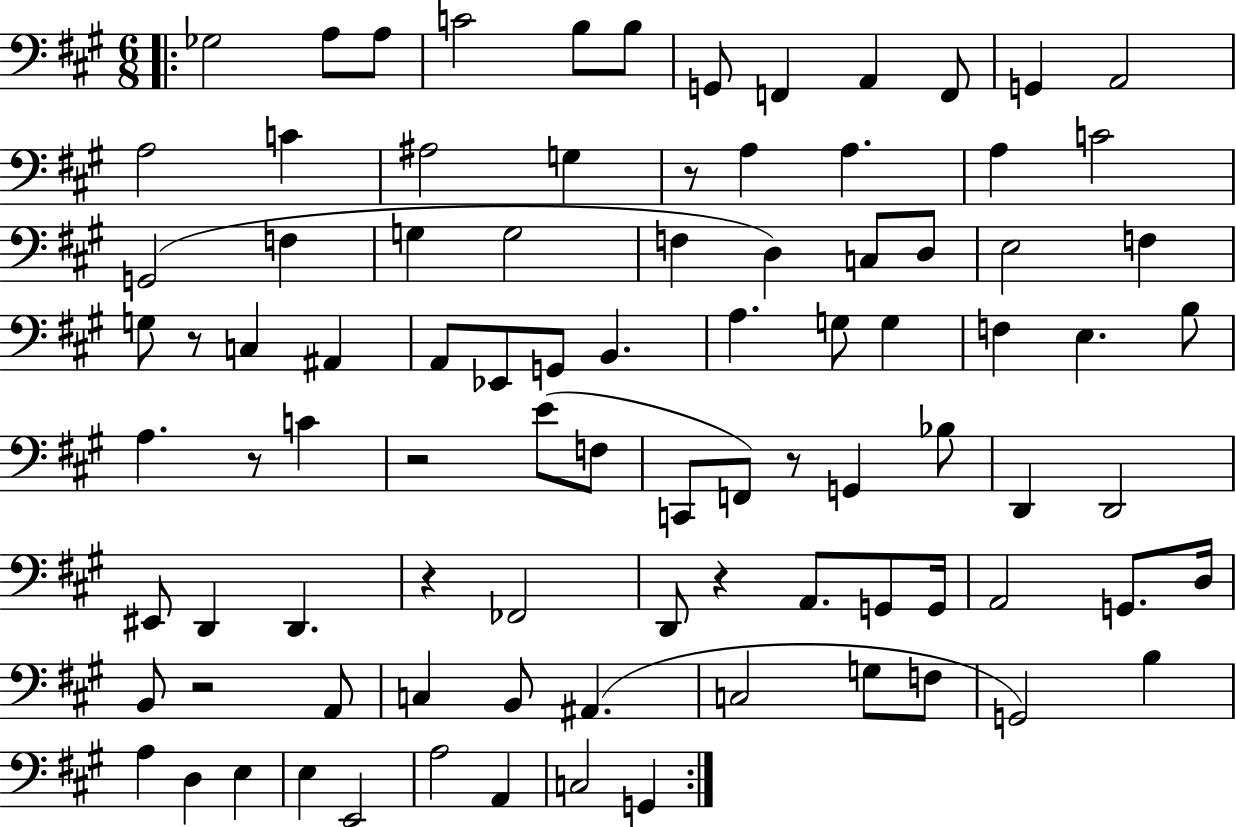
{
  \clef bass
  \numericTimeSignature
  \time 6/8
  \key a \major
  \repeat volta 2 { \bar ".|:" ges2 a8 a8 | c'2 b8 b8 | g,8 f,4 a,4 f,8 | g,4 a,2 | \break a2 c'4 | ais2 g4 | r8 a4 a4. | a4 c'2 | \break g,2( f4 | g4 g2 | f4 d4) c8 d8 | e2 f4 | \break g8 r8 c4 ais,4 | a,8 ees,8 g,8 b,4. | a4. g8 g4 | f4 e4. b8 | \break a4. r8 c'4 | r2 e'8( f8 | c,8 f,8) r8 g,4 bes8 | d,4 d,2 | \break eis,8 d,4 d,4. | r4 fes,2 | d,8 r4 a,8. g,8 g,16 | a,2 g,8. d16 | \break b,8 r2 a,8 | c4 b,8 ais,4.( | c2 g8 f8 | g,2) b4 | \break a4 d4 e4 | e4 e,2 | a2 a,4 | c2 g,4 | \break }
}